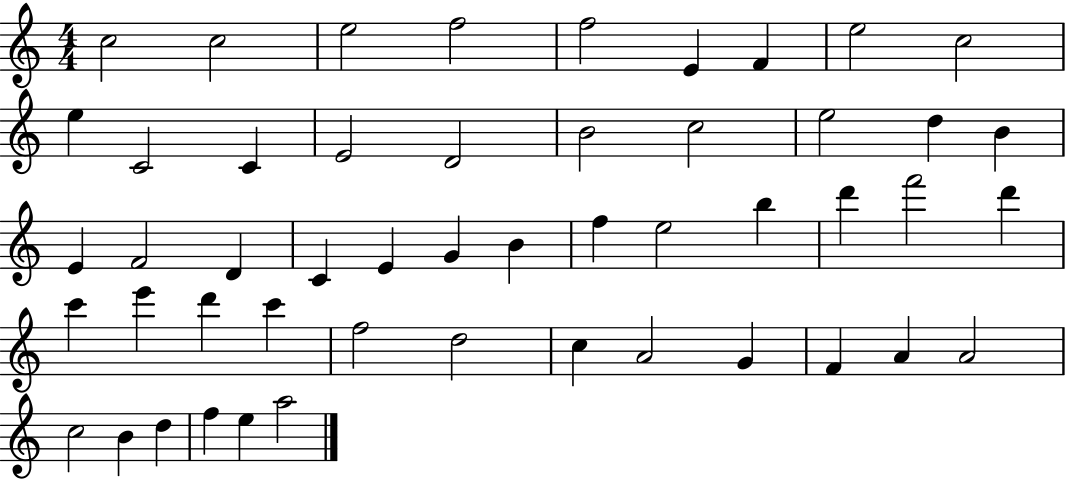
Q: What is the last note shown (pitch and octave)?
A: A5